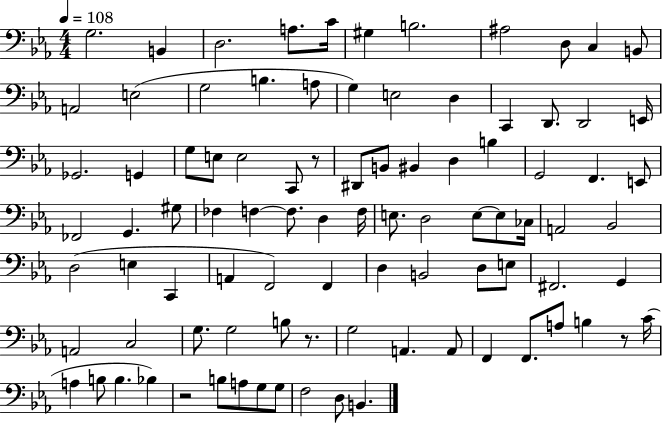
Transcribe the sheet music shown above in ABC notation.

X:1
T:
M:4/4
L:1/8
Q:1/4=108
K:Eb clef=bass
G,6 =B,,2 | D,6 =A,3/2 C/2 | ^G,2 =B,6 | ^A,4 D, C,2 =B,, |
=A,,4 (=E,4 | G,4 =B,3 =A, | G,2) =E,4 D,2 | C,,2 D,,3/2 D,,4 =E,,/2 |
_G,,6 =G,,2 | G, =E, =E,4 C,, z | ^D,, =B,, ^B,,2 =D,2 =B,2 | G,,4 F,,3 =E,, |
_F,,4 G,,3 ^G, | _F,2 =F,2- =F,3/2 D,2 =F,/2 | =E,3/2 D,4 =E,- =E, _C,/2 | =A,,4 B,,4 |
(D,4 =E,2 C,,2 | =A,,2 F,,4) F,,2 | D,2 =B,,4 D, =E, | ^F,,6 G,,2 |
=A,,4 C,4 | G,3/2 G,4 =B, z3/2 | G,4 =A,,3 =A,, | F,,2 F,,3/2 =A, =B,2 z (C/2 |
=A,2 =B, =B,3 _B,2) | z4 =B, =A, G, G, | F,4 D, =B,,3 |]